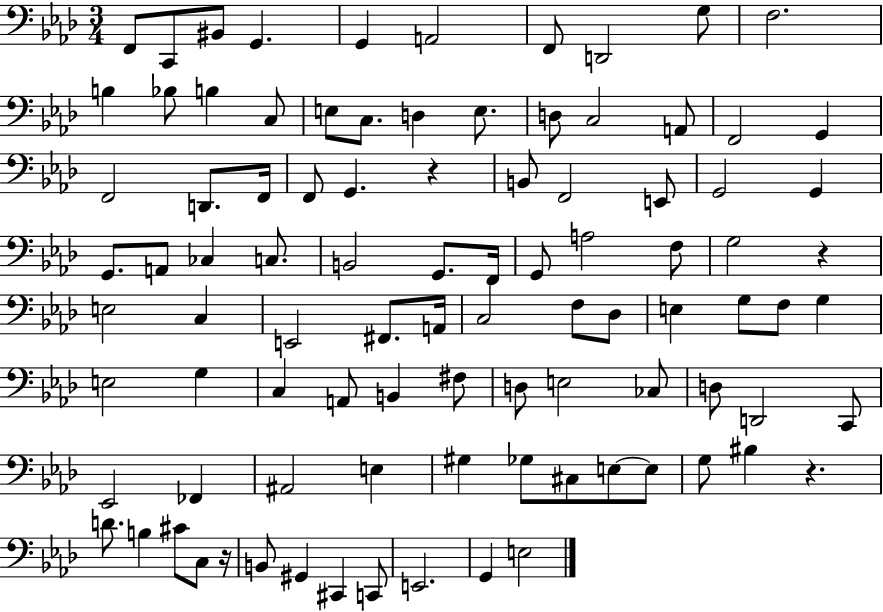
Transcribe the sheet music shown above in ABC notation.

X:1
T:
M:3/4
L:1/8
K:Ab clef=bass
F,, C,, ^B,, G,,3 | G,,2 =A,,4 | F,, =D,,4 G, | F,6 |
=B,2 _B, =B,2 C, | =E, C,3/2 =D,2 =E,3/2 | =D, C,4 =A,, | F,,4 G,,2 |
F,,4 =D,,3/2 F,,/2 | F,, G,,3 z2 | =B,, F,,4 =E,, | G,,4 G,,2 |
G,,3/2 =A,, _C,2 =C,3/2 | =B,,4 G,,3/2 F,,/2 | G,, =A,4 F, | G,4 z2 |
=E,4 C,2 | =E,,4 ^F,,3/2 =A,,/2 | C,4 F, D, | =E,2 G, F, G,2 |
=E,4 G,2 | C,2 =A,, =B,,2 ^F, | =D, =E,4 _C, | =D, =D,,4 C,, |
E,,4 _F,,2 | ^A,,4 =E,2 | ^G,2 _G, ^C, =E,- =E, | G, ^B,2 z3 |
=D3/2 =B,2 ^C =C, z/2 | =B,, ^G,,2 ^C,,2 =C,, | =E,,6 | G,,2 =E,4 |]